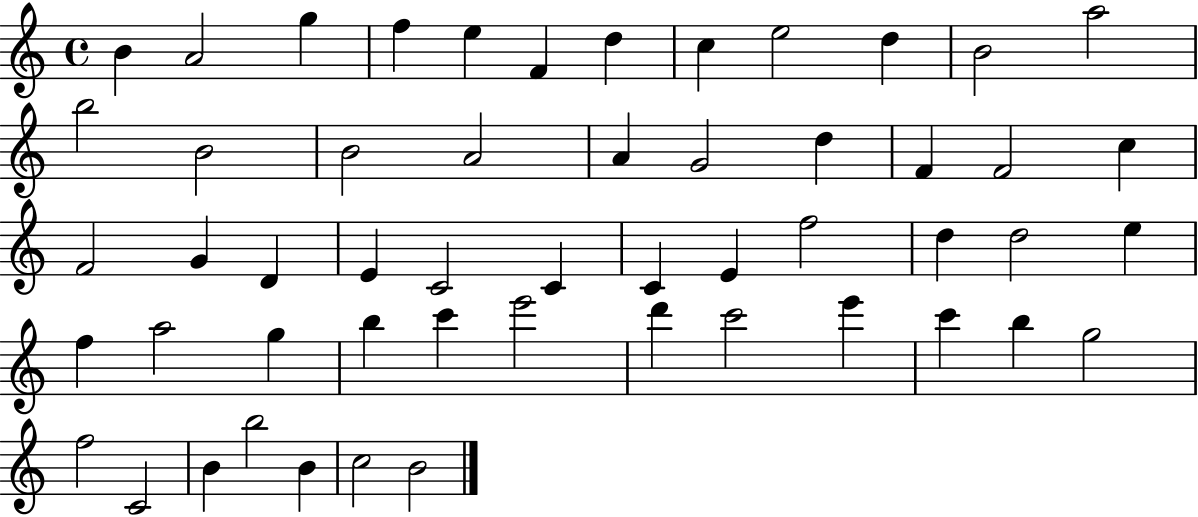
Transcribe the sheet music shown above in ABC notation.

X:1
T:
M:C
L:1/8
K:C
B2 A4 g2 | f2 e2 F2 d2 | c2 e4 d2 | B4 a4 |
b4 B4 | B4 A4 | A2 G4 d2 | F2 F4 c2 |
F4 G2 D2 | E2 C4 C2 | C2 E2 f4 | d2 d4 e2 |
f2 a4 g2 | b2 c'2 e'4 | d'2 c'4 e'2 | c'2 b2 g4 |
f4 C4 | B2 b4 B2 | c4 B4 |]